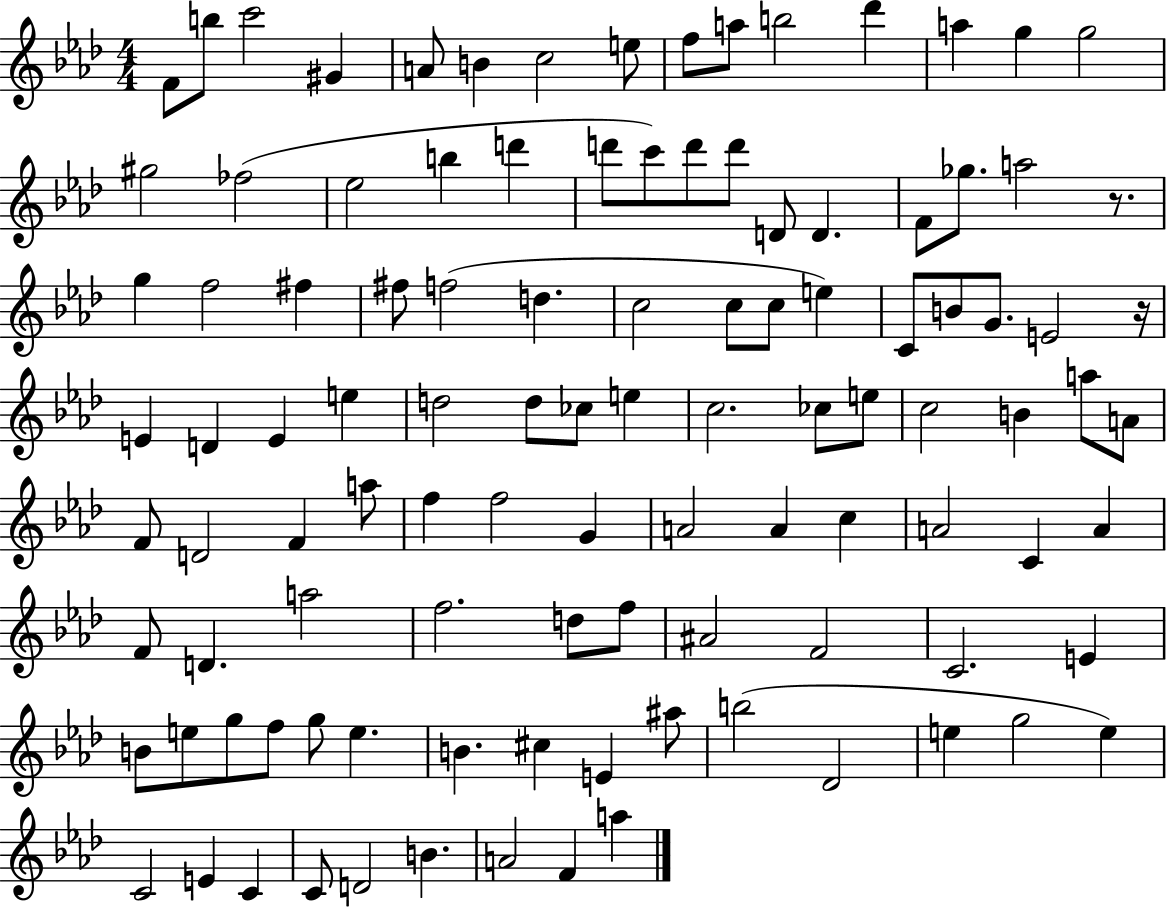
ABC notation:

X:1
T:
M:4/4
L:1/8
K:Ab
F =b c'4 ^G2 | =A =B2 c4 =e | f =a =b4 d'2 | =a2 g2 g4 |
^g4 (_f4 | e4 =b2 =d'2 | =d' c') =d' =d' =D =D3 | F _g3/2 =a4 z3/2 |
g2 f4 ^f2 | ^f (=f4 =d3 | c4 c c =e2) | C =B G3/2 =E4 z/2 |
=E2 =D2 =E2 =e2 | =d4 =d _c =e2 | c6 _c =e | c4 =B2 =a =A |
F =D4 F2 =a | f2 f4 G2 | =A4 =A2 c2 | =A4 C2 =A2 |
F =D3 =a4 | f6 =d f | ^A4 F4 | C6 =E2 |
=B =e g f g =e3 | =B3 ^c2 =E2 ^a | (=b4 D4 | =e2 g4 =e2) |
C4 =E2 C2 | C =D4 =B3 | =A4 F2 =a2 |]